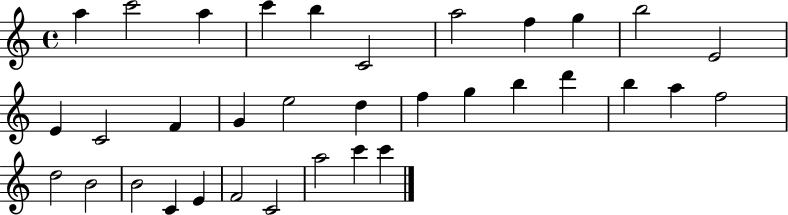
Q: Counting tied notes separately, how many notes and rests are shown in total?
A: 34